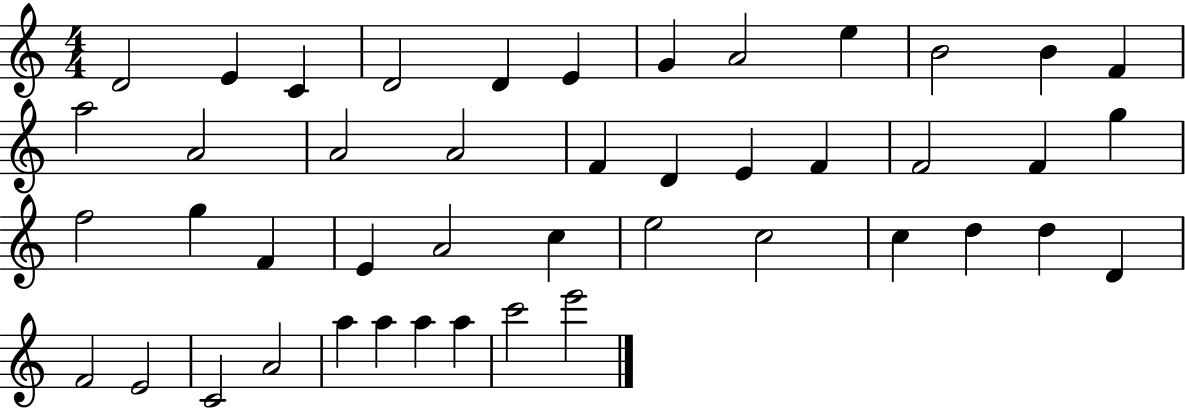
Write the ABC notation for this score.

X:1
T:
M:4/4
L:1/8
K:C
D4 E2 C2 | D4 D2 E2 | G2 A4 e2 | B4 B2 F2 |
a4 A4 | A4 A4 | F2 D2 E2 F2 | F4 F2 g2 |
f4 g2 F2 | E2 A4 c2 | e4 c4 | c2 d2 d2 D2 |
F4 E4 | C4 A4 | a2 a2 a2 a2 | c'4 e'4 |]